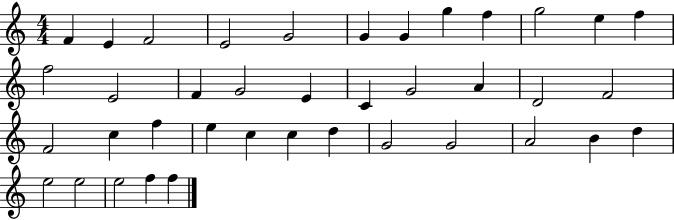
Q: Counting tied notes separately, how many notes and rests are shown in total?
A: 39